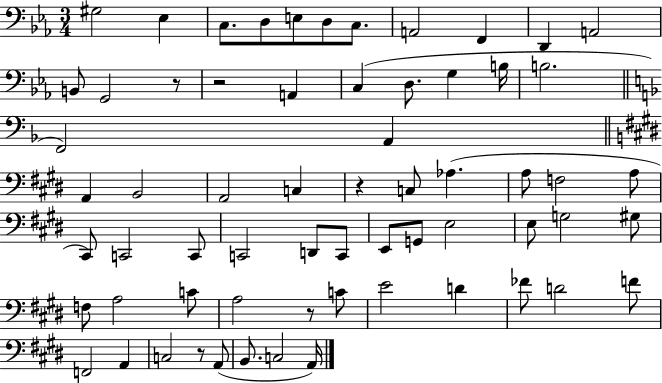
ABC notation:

X:1
T:
M:3/4
L:1/8
K:Eb clef=bass
^G,4 E,2 | C,3/2 D, =E, D, C,3/2 | =A,,4 F,,2 | D,,2 =A,,4 |
=B,, G,,4 z | z4 =A,,2 | (C,2 D,3/2 G,2 =B,/2 | =B,6 ||
K:Dm clef=bass
F,,4) A,,2 ||
K:E clef=bass
A,,2 B,,4 | A,,4 =C,2 | z2 =C, (_A,3 | A, =F,4 A, |
C,,) =C,,4 =C,, | =C,,4 =D,, =C,, | E,, =G,, E,4 | E, =G,4 ^G, |
=F, A,4 =C | A,4 z =C | E4 =D2 | _F =D4 =F |
=F,,4 A,,2 | =C,4 z (A,, | B,,3/2 =C,4 A,,/2) |]